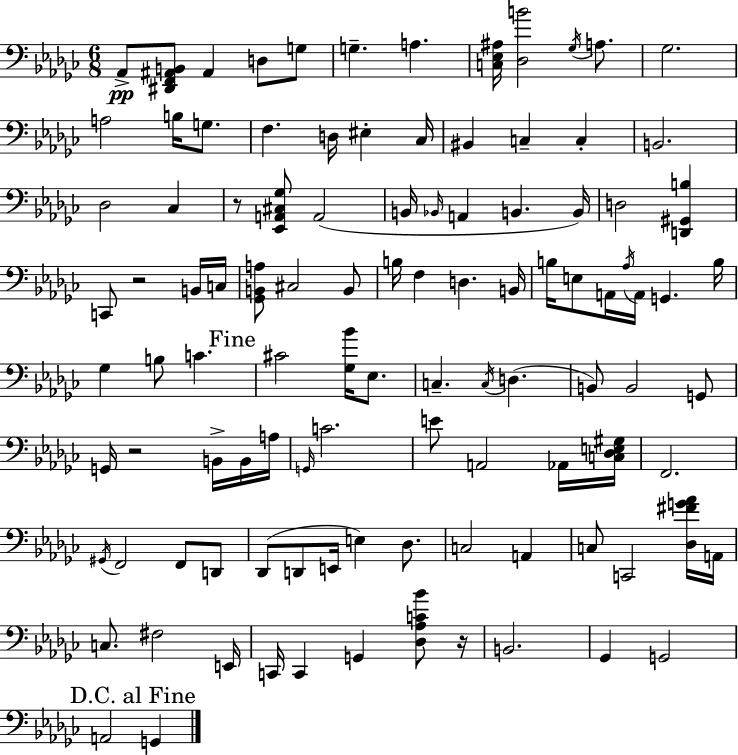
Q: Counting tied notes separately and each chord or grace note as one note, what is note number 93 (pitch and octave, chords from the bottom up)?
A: C2